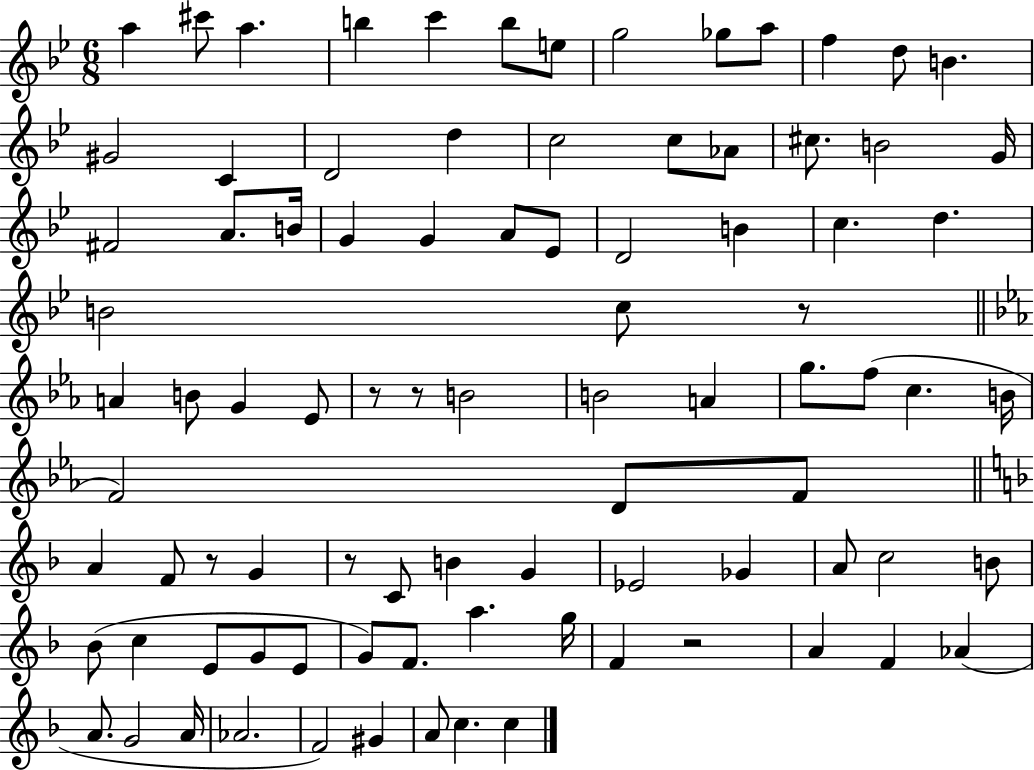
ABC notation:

X:1
T:
M:6/8
L:1/8
K:Bb
a2 ^c' a3 | =b2 c'2 =b =e | g4 _g a | f2 d =B3 |
^G4 C2 | D4 d2 | c4 c _A | ^c3/2 =B4 G/2 |
^F4 A3/2 =B/2 | G2 G2 A E | D4 =B2 | c3 d3 |
=B4 c z ||
K:Eb
=A2 =B G2 E | z z =B4 | =B4 =A2 | g3/2 (f c3 =B/2 |
F4) D F ||
K:F
A2 F z G2 | z C =B2 G2 | _E4 _G2 | A c4 =B |
(B c2 E G E | G) F3/2 a3 g/2 | F2 z4 | A2 F2 (_A2 |
A3/2 G4 A/2 | _A6 | F4) ^G2 | A c3 c2 |]